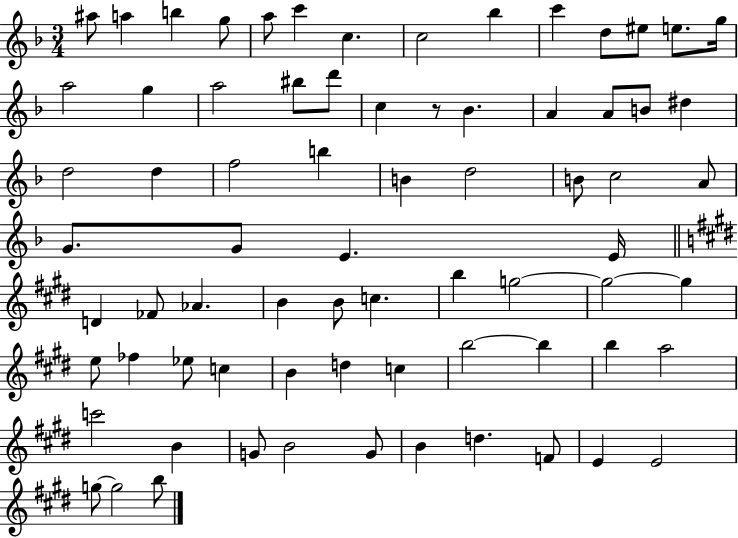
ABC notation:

X:1
T:
M:3/4
L:1/8
K:F
^a =a2 =b2 g | a c'2 c3 | c4 b2 | c'2 d ^e =e3/2 g/2 |
a4 g2 | a4 ^b d' | c2 z B3 | A2 A =B ^d2 |
d4 d2 | f4 =b2 | =B2 d4 | =B c4 A |
G3/2 G E3 E/2 ||
K:E
=D2 _F _A3 | B2 B =c3 | b2 =g4- | =g4- =g2 |
e _f2 _e =c2 | B2 =d2 =c2 | b4- b2 | b2 a4 |
=c'4 B2 | =G B4 =G | B2 =d3 =F | E2 E4 |
=g- =g4 b |]